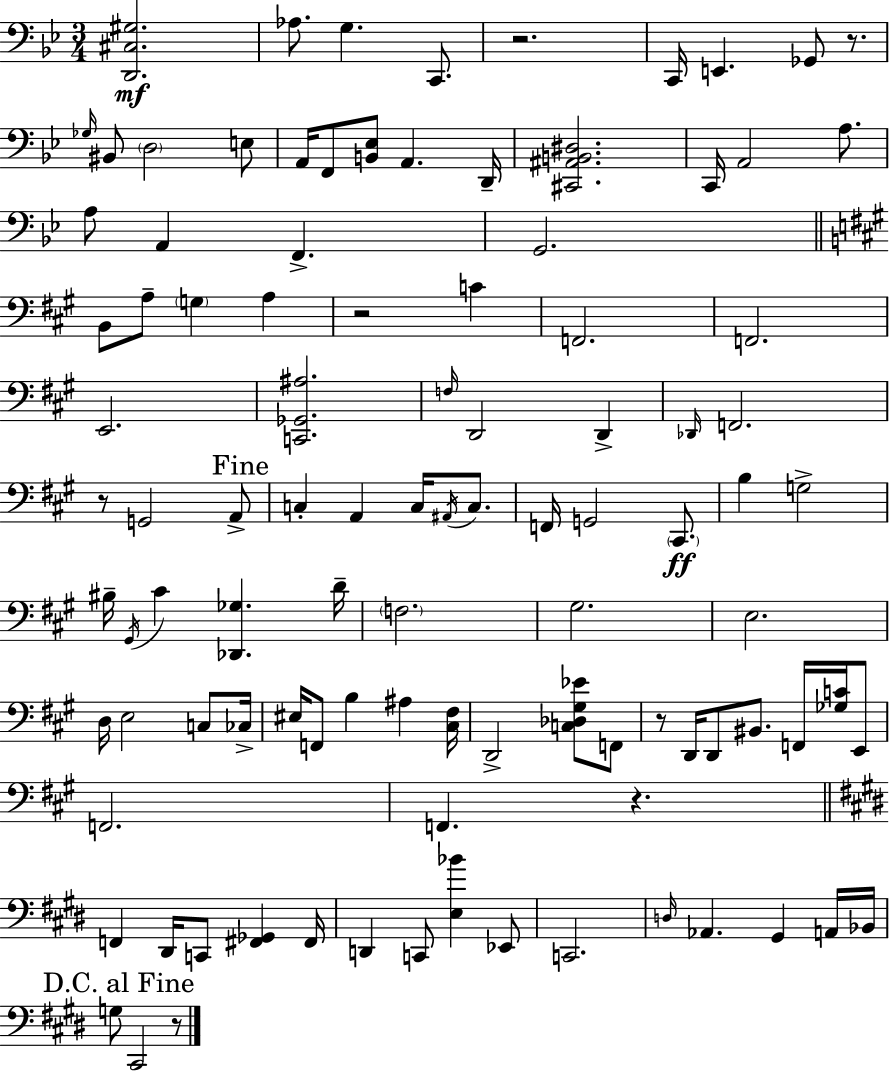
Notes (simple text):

[D2,C#3,G#3]/h. Ab3/e. G3/q. C2/e. R/h. C2/s E2/q. Gb2/e R/e. {Gb3/s} B#2/e D3/h E3/e A2/s F2/e [B2,Eb3]/e A2/q. D2/s [C#2,A#2,B2,D#3]/h. C2/s A2/h A3/e. A3/e A2/q F2/q. G2/h. B2/e A3/e G3/q A3/q R/h C4/q F2/h. F2/h. E2/h. [C2,Gb2,A#3]/h. {F3/s} D2/h D2/q {Db2/s} F2/h. R/e G2/h A2/e C3/q A2/q C3/s {A#2/s} C3/e. F2/s G2/h C#2/e. B3/q G3/h B#3/s {G#2/s} C#4/q [Db2,Gb3]/q. D4/s F3/h. G#3/h. E3/h. D3/s E3/h C3/e Cb3/s E#3/s F2/e B3/q A#3/q [C#3,F#3]/s D2/h [C3,Db3,G#3,Eb4]/e F2/e R/e D2/s D2/e B#2/e. F2/s [Gb3,C4]/s E2/e F2/h. F2/q. R/q. F2/q D#2/s C2/e [F#2,Gb2]/q F#2/s D2/q C2/e [E3,Bb4]/q Eb2/e C2/h. {D3/s} Ab2/q. G#2/q A2/s Bb2/s G3/e C#2/h R/e